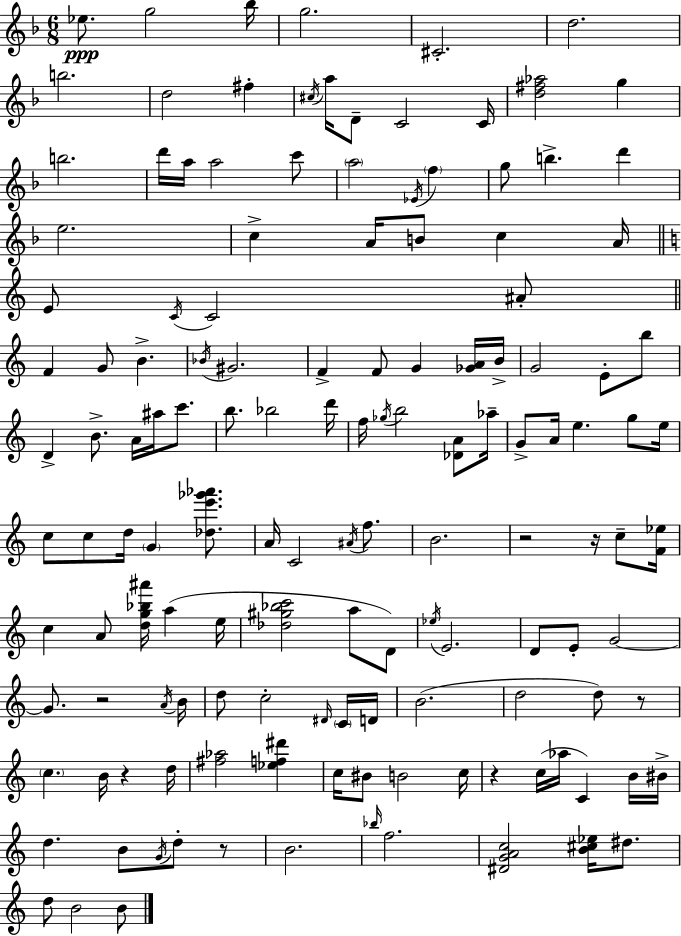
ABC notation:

X:1
T:
M:6/8
L:1/8
K:F
!ppp!_e3/2 g4 b/2 | g6 | .^C6 | d6 |
=b6 | d4 .^f2 | {/^c/2} a/2 !tenuto!D =C4 =C/2 | [d^f_a]4 g2 |
=b6 | d'/2 a/2 a4 c' | a4 {/_E/2} f2 | g !accent!=b3 d'2 |
e6 | !accent!c2 A/2 =B c2 A/2 ||
K:C
E {/C/2} C4 .^A ||
K:C
F2 G !accent!B3 | {/_B/2} ^G6 | !accent!F2 F G2 [_GA]/2 !accent!B/2 | G4 .E b |
!accent!D2 !accent!B3/2 A/2 ^a/2 c'3/2 | b3/2 _b4 d'/2 | f/2 {/_g/2} b4 [_DA] !tenuto!_a/2 | !accent!G A/2 e3 g e/2 |
c c d/2 G2 [_de'_g'_a']3/2 | A/2 C4 {/^A/2} f3/2 | B6 | z4 z/2 !tenuto!c [F_e]/2 |
c2 A [dg_b^a']/2 (=a2 e/2 | [_d^g_bc']4 a =D) | {/_e/2} =E6 | D .E G4- |
G3/2 z4 {/A/2} B/2 | d .c4 {^D/2} C/2 =D/2 | (B6 | d4 d) z |
c3 B/2 z2 d/2 | [^f_a]4 [_e=f^d']2 | c/2 ^B =B4 c/2 | z2 (c/2 _a/2 C2) B/2 !accent!^B/2 |
d3 B {/G/2} .d z | B6 | {_b/2} f6 | [^DGAc]4 [B^c_e]/2 ^d3/2 |
d B4 B |]